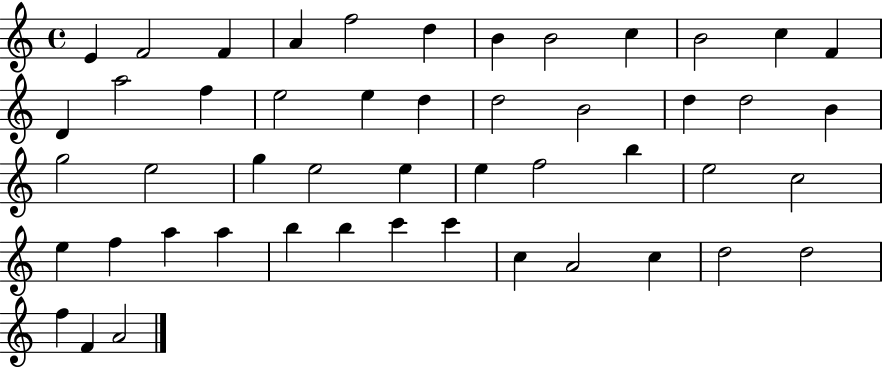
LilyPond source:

{
  \clef treble
  \time 4/4
  \defaultTimeSignature
  \key c \major
  e'4 f'2 f'4 | a'4 f''2 d''4 | b'4 b'2 c''4 | b'2 c''4 f'4 | \break d'4 a''2 f''4 | e''2 e''4 d''4 | d''2 b'2 | d''4 d''2 b'4 | \break g''2 e''2 | g''4 e''2 e''4 | e''4 f''2 b''4 | e''2 c''2 | \break e''4 f''4 a''4 a''4 | b''4 b''4 c'''4 c'''4 | c''4 a'2 c''4 | d''2 d''2 | \break f''4 f'4 a'2 | \bar "|."
}